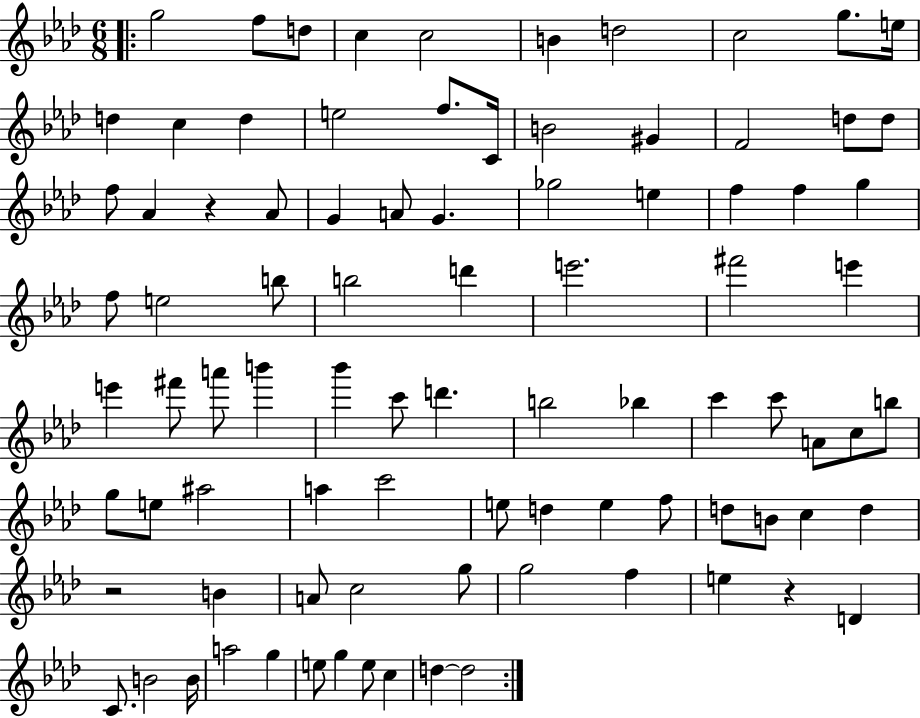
{
  \clef treble
  \numericTimeSignature
  \time 6/8
  \key aes \major
  \repeat volta 2 { \bar ".|:" g''2 f''8 d''8 | c''4 c''2 | b'4 d''2 | c''2 g''8. e''16 | \break d''4 c''4 d''4 | e''2 f''8. c'16 | b'2 gis'4 | f'2 d''8 d''8 | \break f''8 aes'4 r4 aes'8 | g'4 a'8 g'4. | ges''2 e''4 | f''4 f''4 g''4 | \break f''8 e''2 b''8 | b''2 d'''4 | e'''2. | fis'''2 e'''4 | \break e'''4 fis'''8 a'''8 b'''4 | bes'''4 c'''8 d'''4. | b''2 bes''4 | c'''4 c'''8 a'8 c''8 b''8 | \break g''8 e''8 ais''2 | a''4 c'''2 | e''8 d''4 e''4 f''8 | d''8 b'8 c''4 d''4 | \break r2 b'4 | a'8 c''2 g''8 | g''2 f''4 | e''4 r4 d'4 | \break c'8. b'2 b'16 | a''2 g''4 | e''8 g''4 e''8 c''4 | d''4~ d''2 | \break }
}